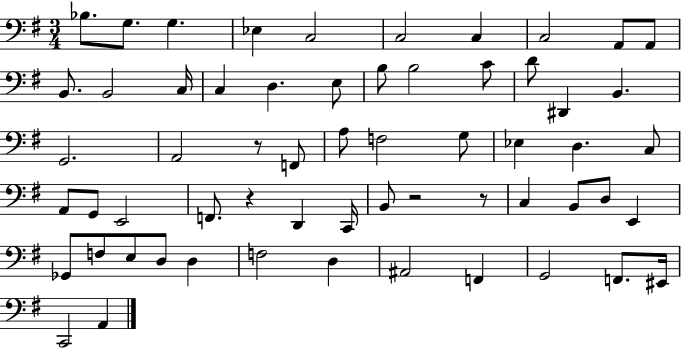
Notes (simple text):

Bb3/e. G3/e. G3/q. Eb3/q C3/h C3/h C3/q C3/h A2/e A2/e B2/e. B2/h C3/s C3/q D3/q. E3/e B3/e B3/h C4/e D4/e D#2/q B2/q. G2/h. A2/h R/e F2/e A3/e F3/h G3/e Eb3/q D3/q. C3/e A2/e G2/e E2/h F2/e. R/q D2/q C2/s B2/e R/h R/e C3/q B2/e D3/e E2/q Gb2/e F3/e E3/e D3/e D3/q F3/h D3/q A#2/h F2/q G2/h F2/e. E#2/s C2/h A2/q